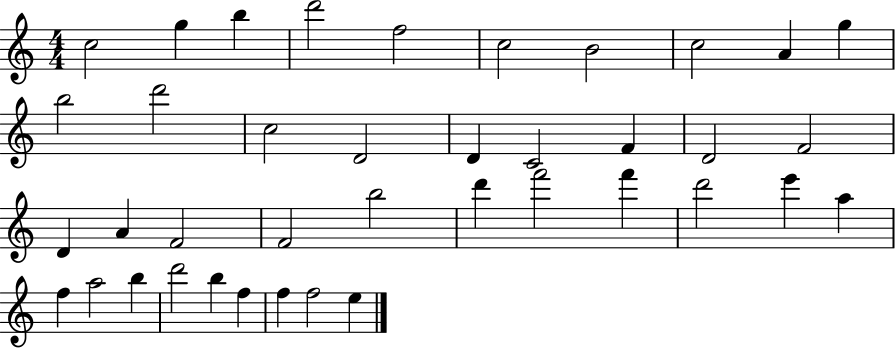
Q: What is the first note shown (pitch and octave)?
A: C5